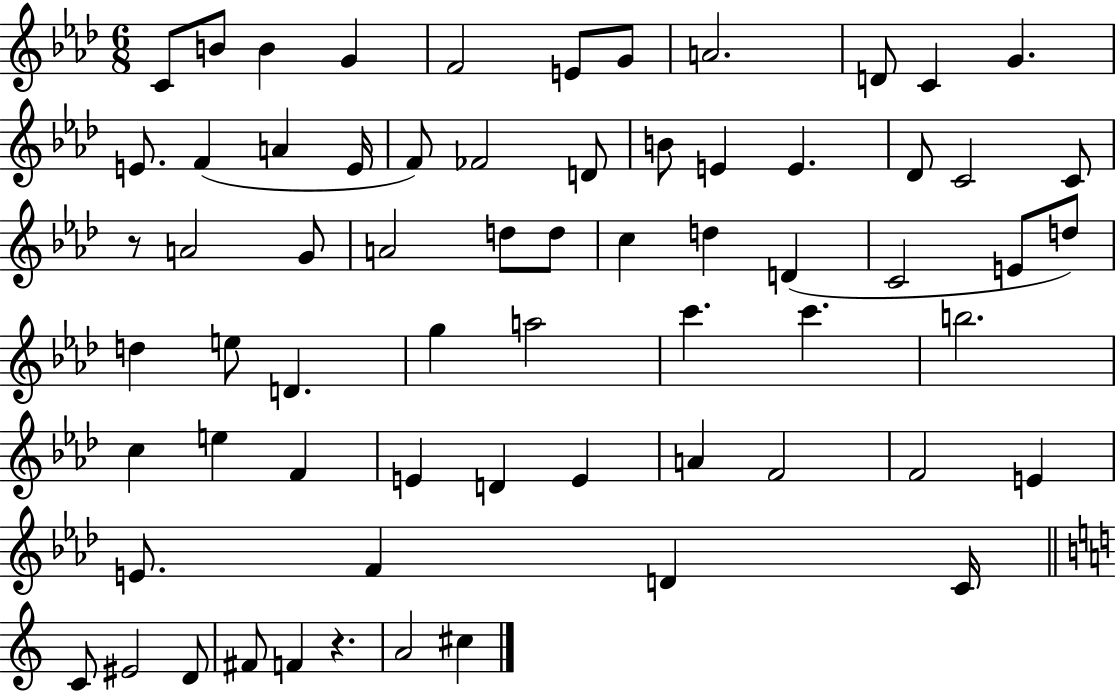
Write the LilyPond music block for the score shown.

{
  \clef treble
  \numericTimeSignature
  \time 6/8
  \key aes \major
  c'8 b'8 b'4 g'4 | f'2 e'8 g'8 | a'2. | d'8 c'4 g'4. | \break e'8. f'4( a'4 e'16 | f'8) fes'2 d'8 | b'8 e'4 e'4. | des'8 c'2 c'8 | \break r8 a'2 g'8 | a'2 d''8 d''8 | c''4 d''4 d'4( | c'2 e'8 d''8) | \break d''4 e''8 d'4. | g''4 a''2 | c'''4. c'''4. | b''2. | \break c''4 e''4 f'4 | e'4 d'4 e'4 | a'4 f'2 | f'2 e'4 | \break e'8. f'4 d'4 c'16 | \bar "||" \break \key a \minor c'8 eis'2 d'8 | fis'8 f'4 r4. | a'2 cis''4 | \bar "|."
}